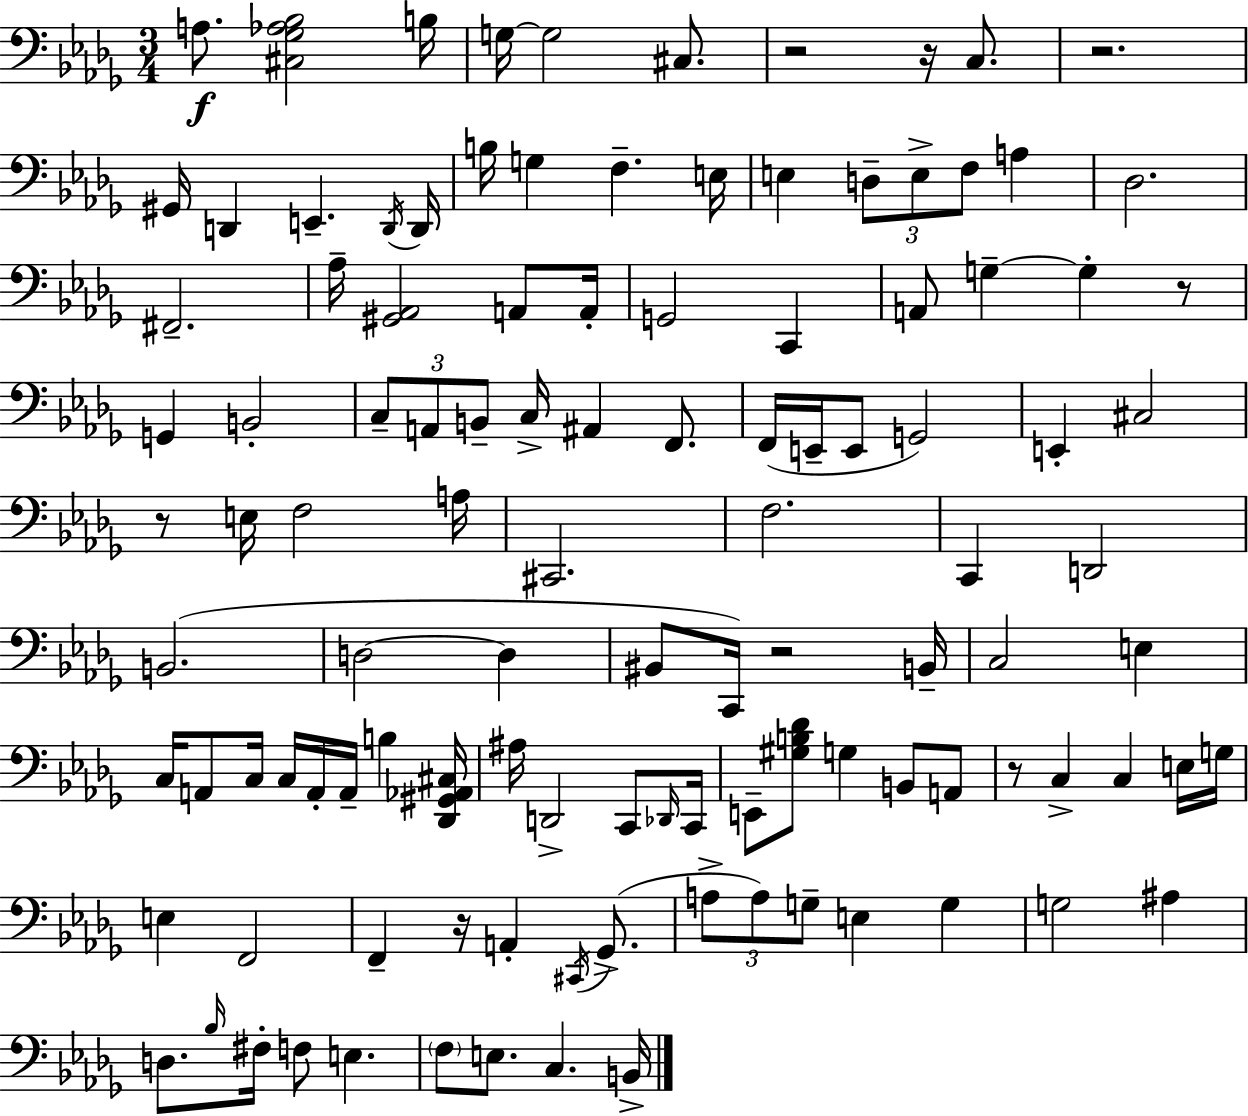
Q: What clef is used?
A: bass